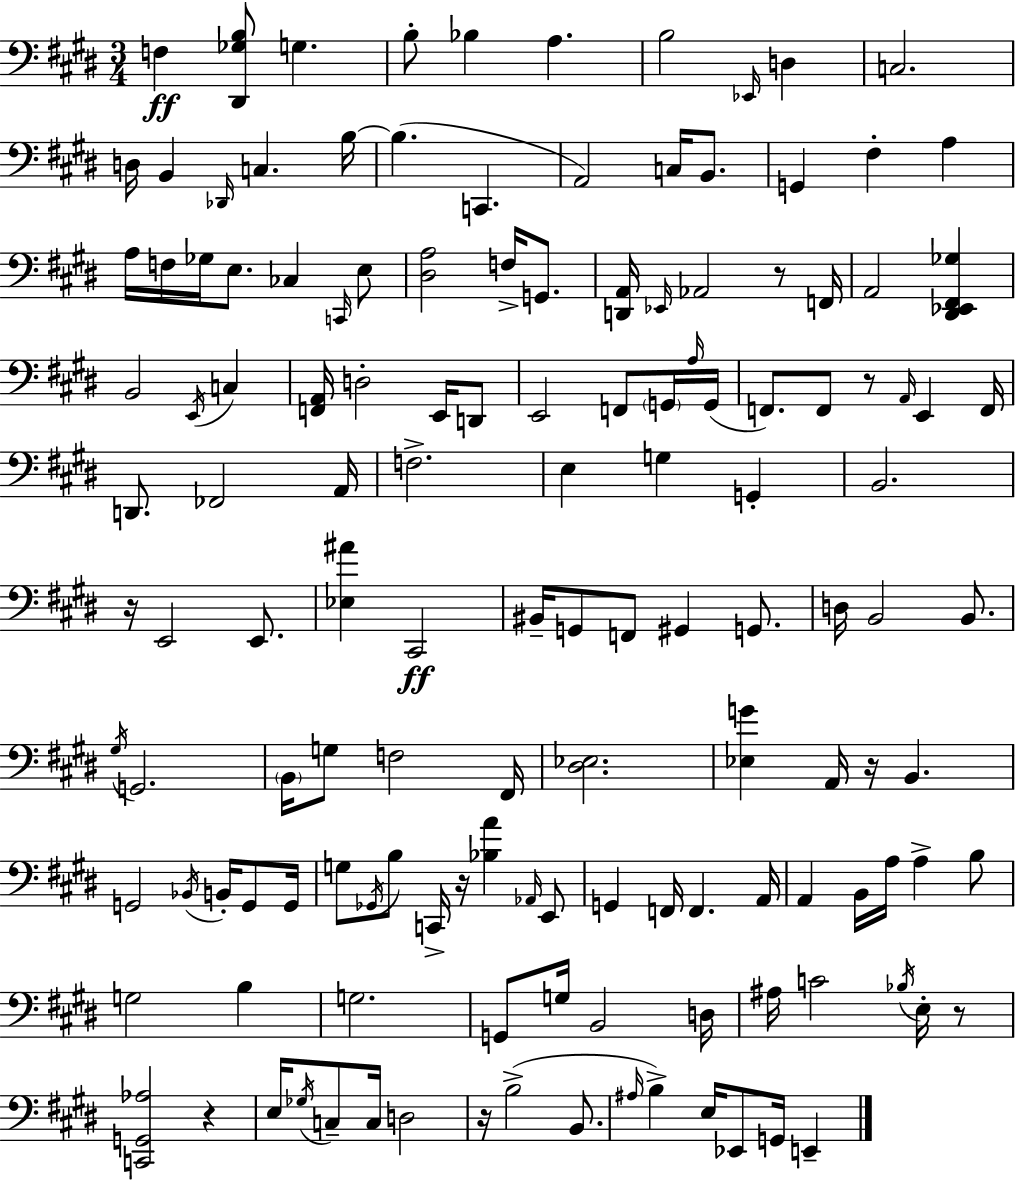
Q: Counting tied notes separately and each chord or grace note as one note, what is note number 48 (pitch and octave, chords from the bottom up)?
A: F2